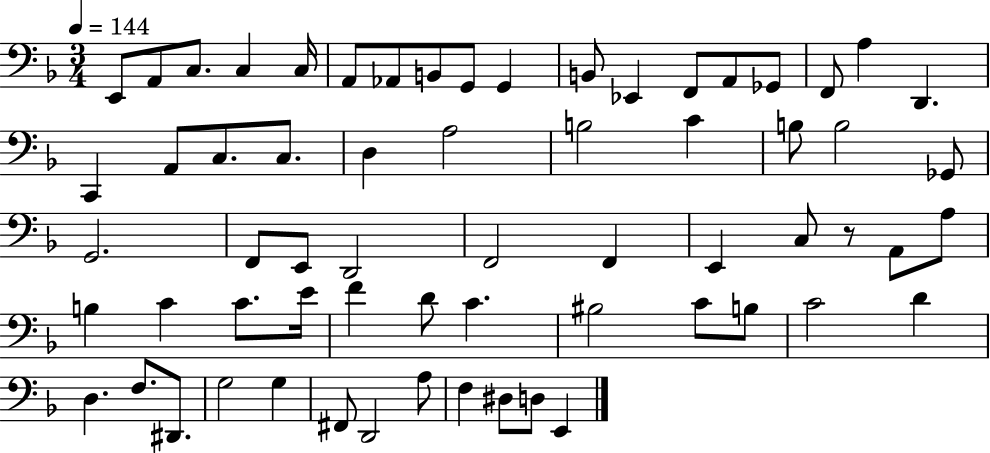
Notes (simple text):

E2/e A2/e C3/e. C3/q C3/s A2/e Ab2/e B2/e G2/e G2/q B2/e Eb2/q F2/e A2/e Gb2/e F2/e A3/q D2/q. C2/q A2/e C3/e. C3/e. D3/q A3/h B3/h C4/q B3/e B3/h Gb2/e G2/h. F2/e E2/e D2/h F2/h F2/q E2/q C3/e R/e A2/e A3/e B3/q C4/q C4/e. E4/s F4/q D4/e C4/q. B#3/h C4/e B3/e C4/h D4/q D3/q. F3/e. D#2/e. G3/h G3/q F#2/e D2/h A3/e F3/q D#3/e D3/e E2/q